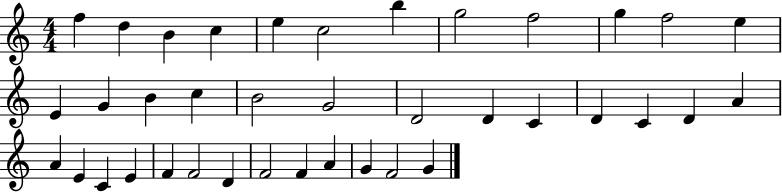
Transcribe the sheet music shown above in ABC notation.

X:1
T:
M:4/4
L:1/8
K:C
f2 d2 B2 c2 | e2 c4 b2 | g4 f4 | g2 f4 e2 |
E2 G2 B2 c2 | B4 G4 | D4 D2 C2 | D2 C2 D2 A2 |
A2 E2 C2 E2 | F2 F4 D2 | F4 F2 A2 | G2 F4 G2 |]